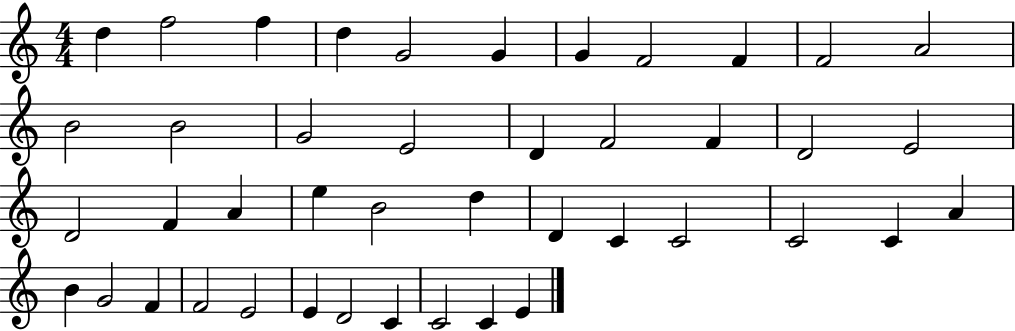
D5/q F5/h F5/q D5/q G4/h G4/q G4/q F4/h F4/q F4/h A4/h B4/h B4/h G4/h E4/h D4/q F4/h F4/q D4/h E4/h D4/h F4/q A4/q E5/q B4/h D5/q D4/q C4/q C4/h C4/h C4/q A4/q B4/q G4/h F4/q F4/h E4/h E4/q D4/h C4/q C4/h C4/q E4/q